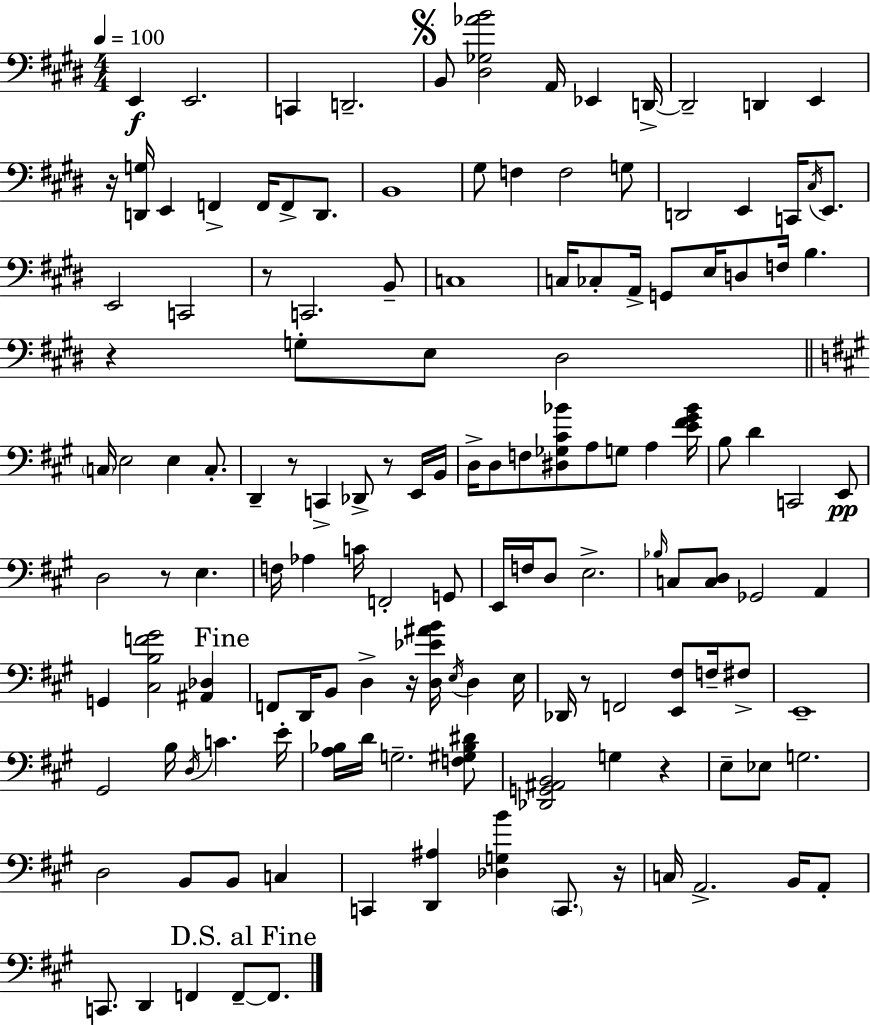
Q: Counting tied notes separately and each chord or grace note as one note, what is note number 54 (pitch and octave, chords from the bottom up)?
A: D3